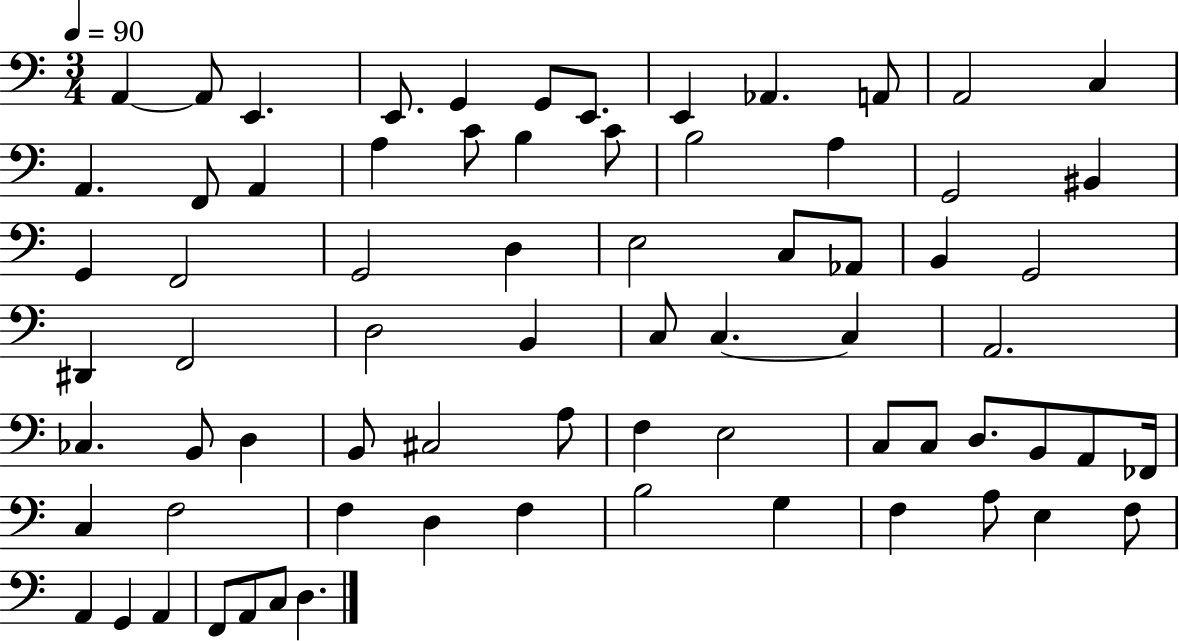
X:1
T:
M:3/4
L:1/8
Q:1/4=90
K:C clef=bass
A,,2- A,, E,,3 | E,,3/2 G,,2 G,, E,,3/2 | E,,2 _A,,3 =A,, | A,,4 C,2 |
A,,3 F,, A,,2 | A,2 C B,2 C | B,4 A,2 | G,,4 ^B,,2 |
G,,2 F,,4 | G,,4 D,2 | E,4 C, _A,, | B,,2 G,,4 |
^D,,2 F,,4 | D,4 B,,2 | C, C,3- C,2 | A,,6 |
_C,3 B,, D,2 | B,, ^C,4 A, | F,2 E,4 | C, C, D,3/2 B,, A,, _F,,/2 |
C,2 F,4 | F,2 D,2 F,2 | B,4 G,2 | F,2 A, E,2 F, |
A,,2 G,,2 A,,2 | F,, A,, C, D,3 |]